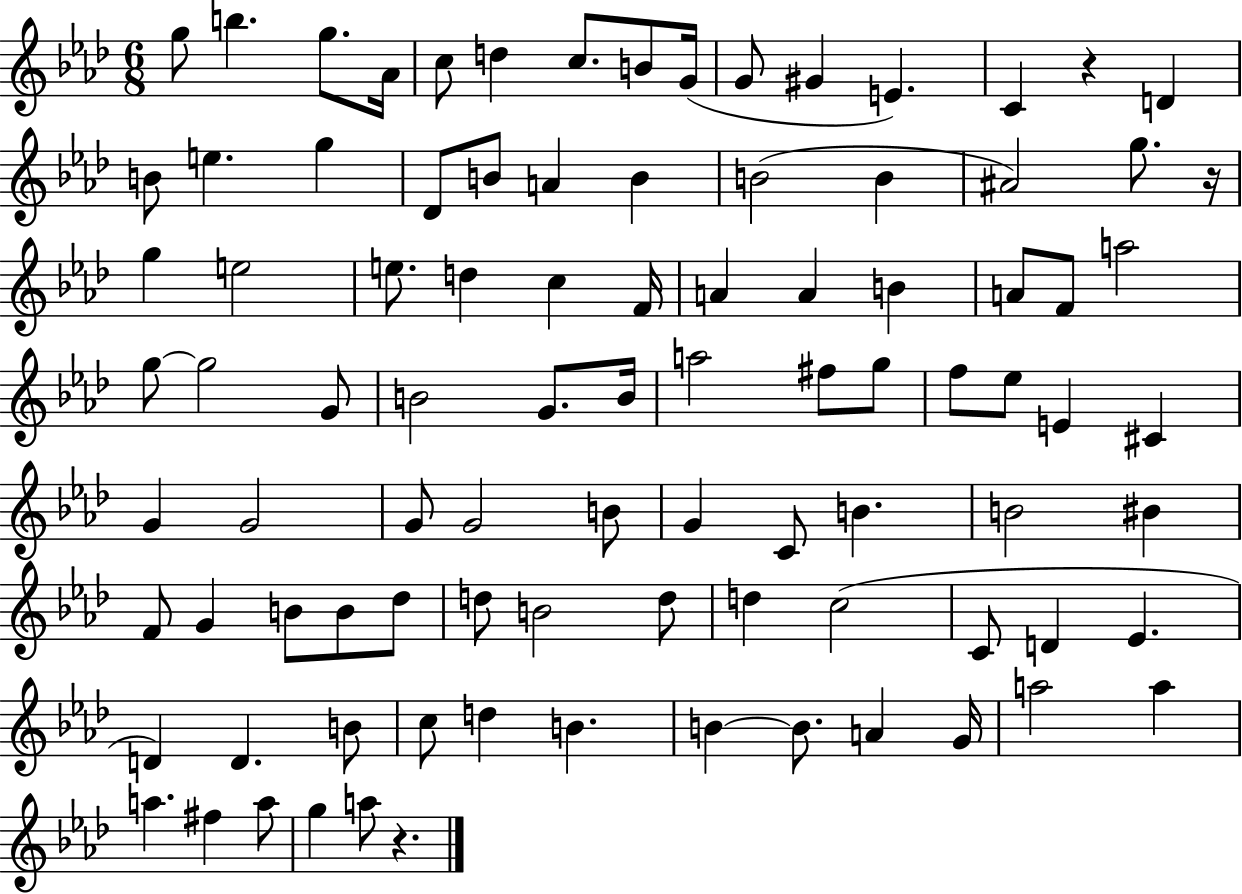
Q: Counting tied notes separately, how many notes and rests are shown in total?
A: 93